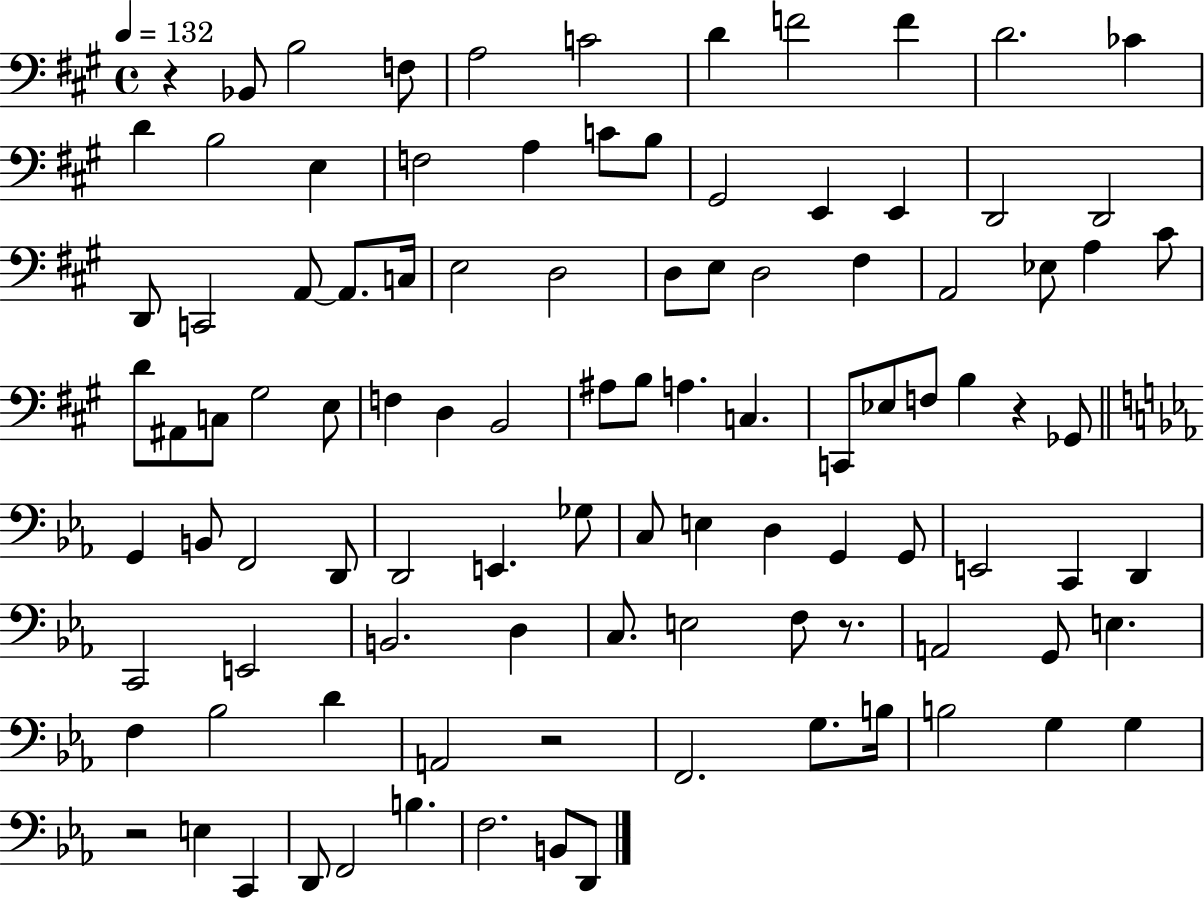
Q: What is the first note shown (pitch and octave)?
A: Bb2